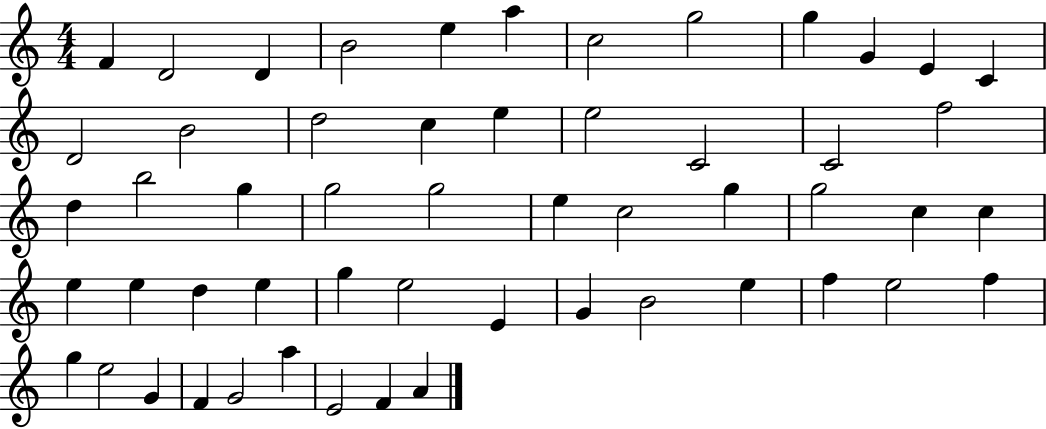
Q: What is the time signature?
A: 4/4